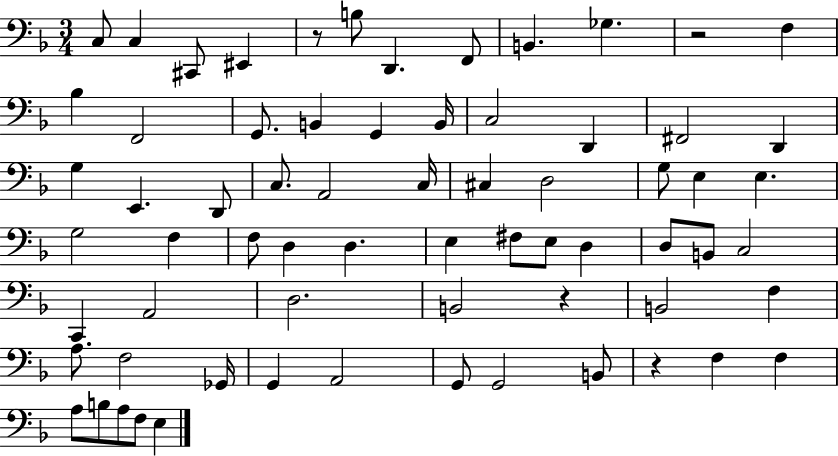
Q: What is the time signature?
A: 3/4